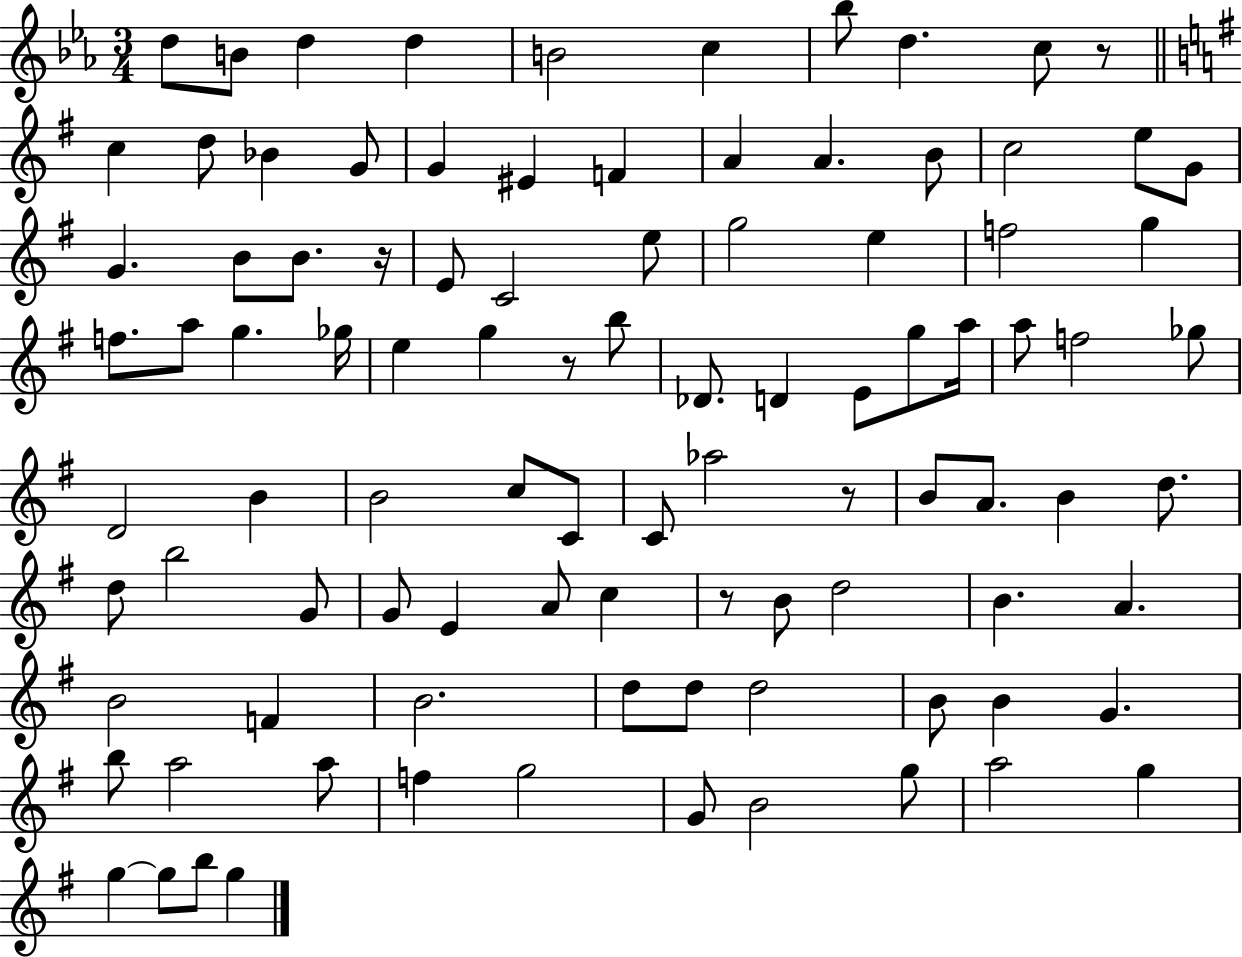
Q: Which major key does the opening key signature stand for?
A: Eb major